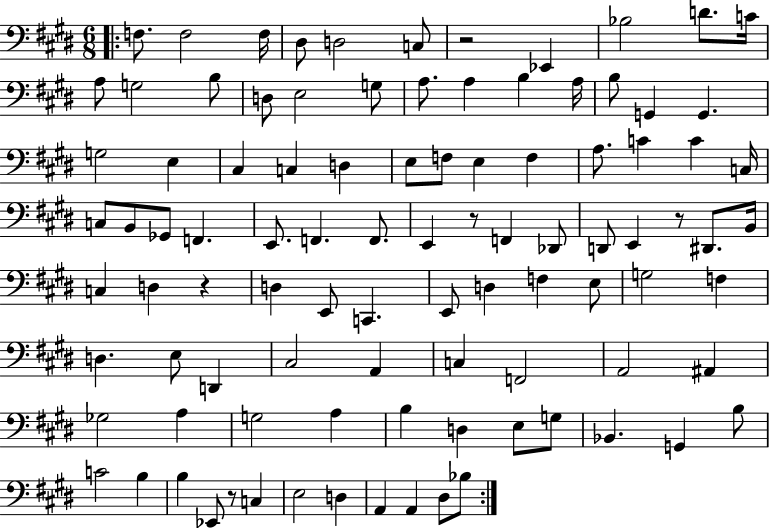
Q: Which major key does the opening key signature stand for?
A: E major